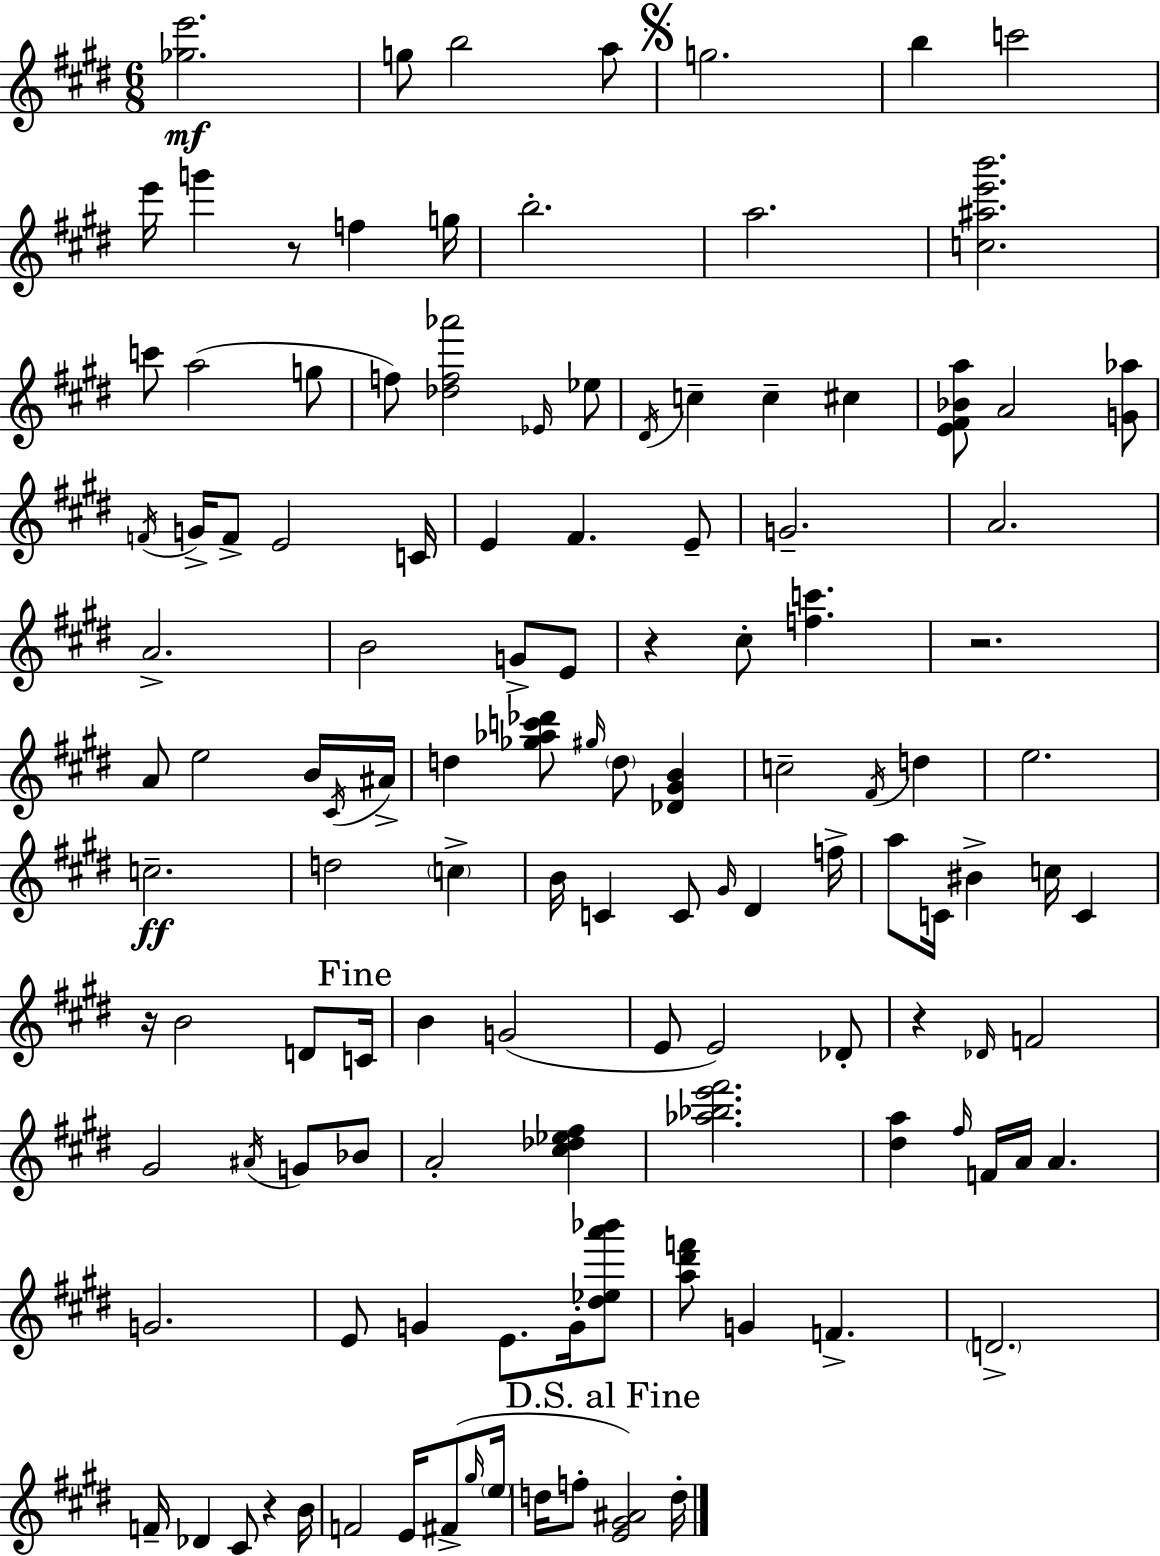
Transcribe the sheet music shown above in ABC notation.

X:1
T:
M:6/8
L:1/8
K:E
!mf![_ge']6 | =g b4 a !segno!| =g6 | b2 =c'4 |
e'/2 =g'2 z =f2 =g/2 | .b6 | a6 | [=c^ae'b']6 |
=c' (a4 =g | =f) [_d=f_a']4 {_E/2} _e | {/D/2} !tenuto!=c2 !tenuto!=c2 ^c2 | [EF_Ba] A4 [=G_a] |
{/=F/2} !accent!=G/2 !accent!=F E4 =C/2 | E2 F3 !tenuto!E | !tenuto!=G6 | A6 |
!accent!A6 | B4 !accent!=G E | z2 .c [=f=c']3 | z6 |
A e4 B/2 {/C/2} !accent!^A/2 | =d2 [_g_a=c'_d'] {^g/2} =d [_D^GB]2 | !tenuto!=c4 {/F/2} =d2 | e6 |
!ff!!tenuto!=c6 | =d4 !accent!=c2 | B/2 =C2 =C {G/2} D2 !accent!=f/2 | a =C/2 !accent!^B2 =c/2 =C2 |
z/2 B4 =D =C/2 "^Fine"| B2 (=G4 | E E4) ._D | z2 {_D/2} =F4 |
G4 {/^A/2} =G _B | .A4 [c_d_ef]2 | [_a_be'f']6 | [da]2 {f/2} =F/2 A/2 A3 |
=G6 | E =G2 E3/2 .=G/2 [d_ea'_b'] | [ad'=f'] =G2 !accent!=F3 | !accent!=D6 |
!tenuto!=F/2 _D2 C z2 B/2 | =F4 E/2 (!accent!^F {g/2} e/2 | =d/2 .=f [EG^A]4) .=d/2 "^D.S. al Fine"|]